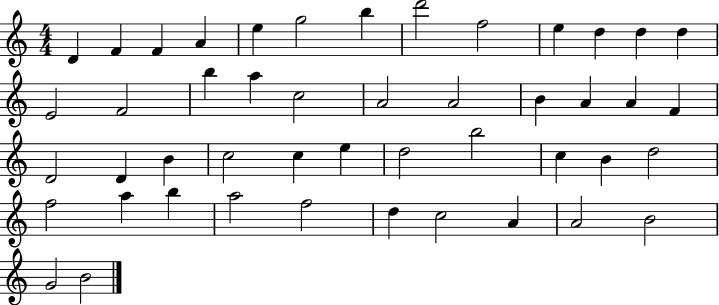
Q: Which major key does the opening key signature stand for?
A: C major